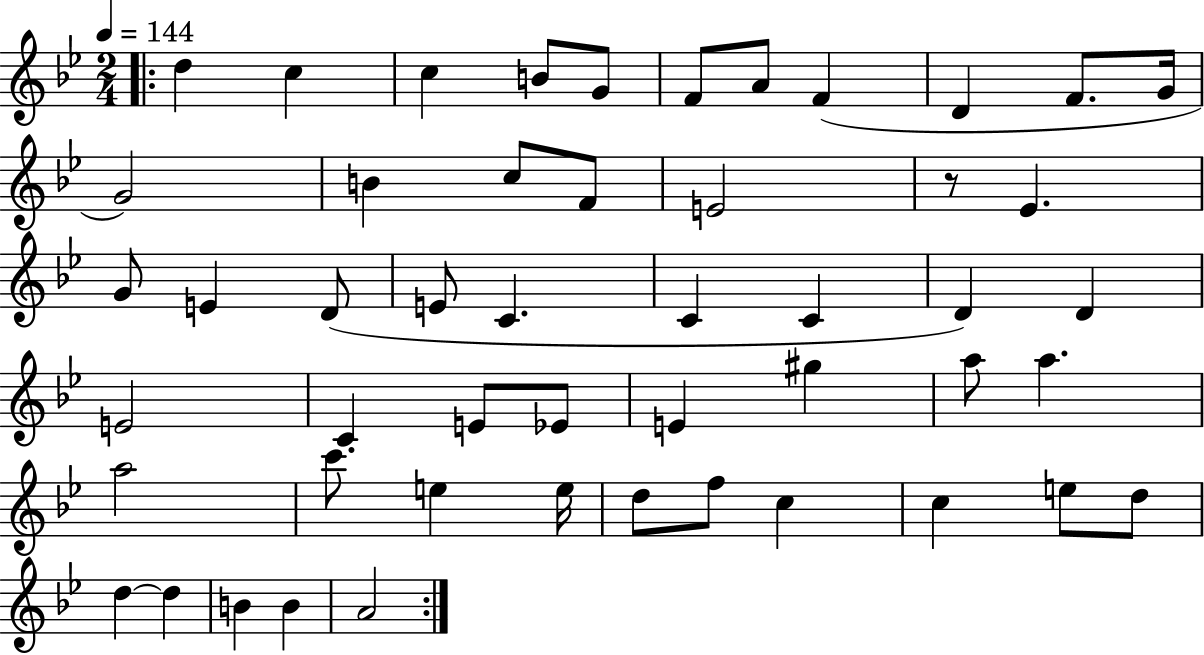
D5/q C5/q C5/q B4/e G4/e F4/e A4/e F4/q D4/q F4/e. G4/s G4/h B4/q C5/e F4/e E4/h R/e Eb4/q. G4/e E4/q D4/e E4/e C4/q. C4/q C4/q D4/q D4/q E4/h C4/q E4/e Eb4/e E4/q G#5/q A5/e A5/q. A5/h C6/e. E5/q E5/s D5/e F5/e C5/q C5/q E5/e D5/e D5/q D5/q B4/q B4/q A4/h